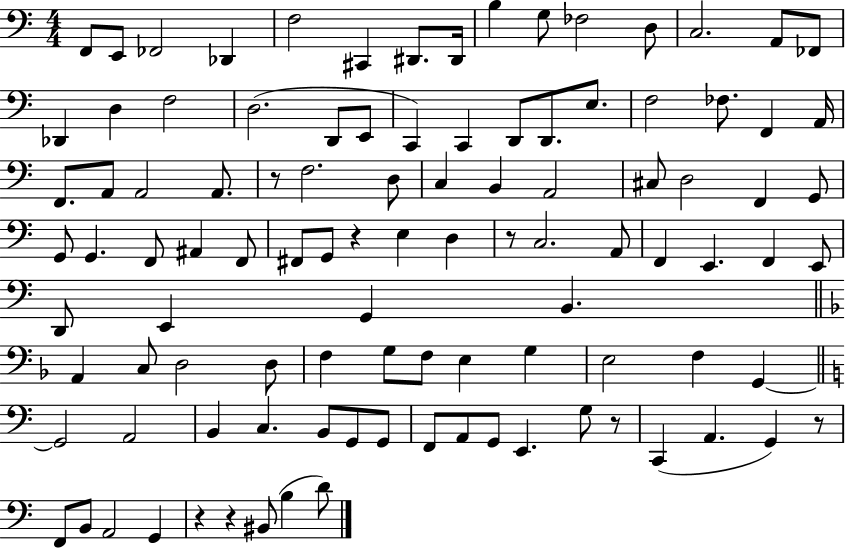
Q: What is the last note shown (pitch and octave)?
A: D4